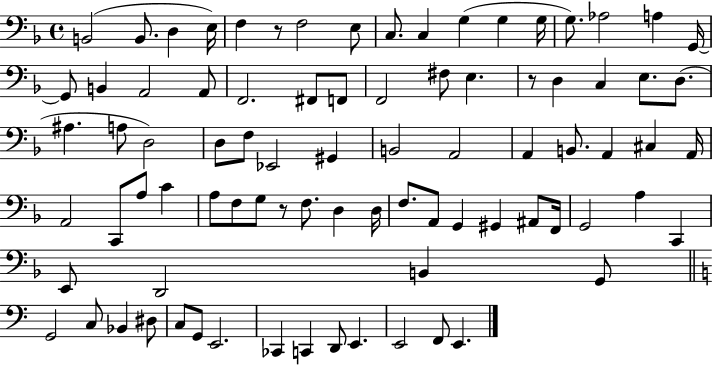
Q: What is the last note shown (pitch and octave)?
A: E2